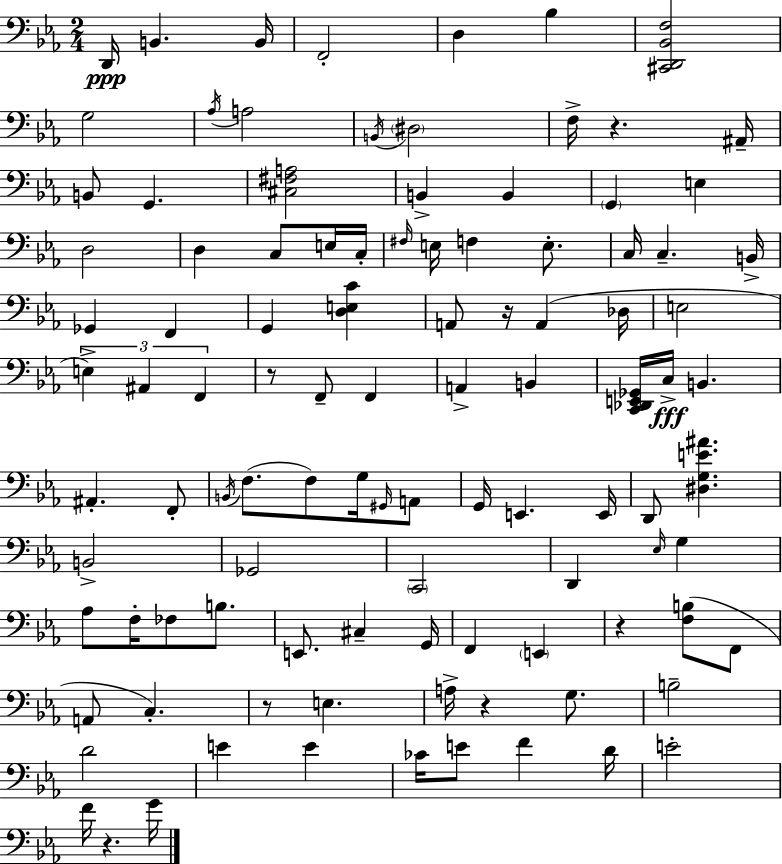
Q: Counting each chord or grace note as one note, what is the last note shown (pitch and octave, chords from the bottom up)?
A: G4